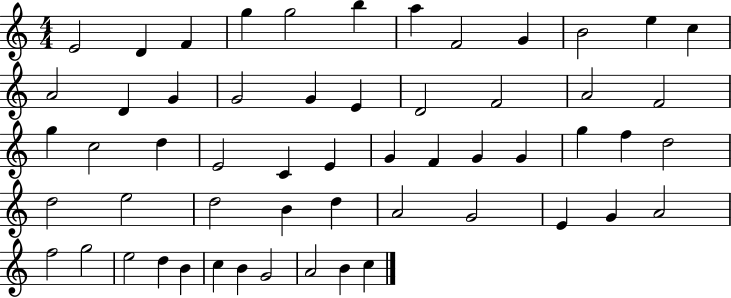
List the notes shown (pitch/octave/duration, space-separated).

E4/h D4/q F4/q G5/q G5/h B5/q A5/q F4/h G4/q B4/h E5/q C5/q A4/h D4/q G4/q G4/h G4/q E4/q D4/h F4/h A4/h F4/h G5/q C5/h D5/q E4/h C4/q E4/q G4/q F4/q G4/q G4/q G5/q F5/q D5/h D5/h E5/h D5/h B4/q D5/q A4/h G4/h E4/q G4/q A4/h F5/h G5/h E5/h D5/q B4/q C5/q B4/q G4/h A4/h B4/q C5/q